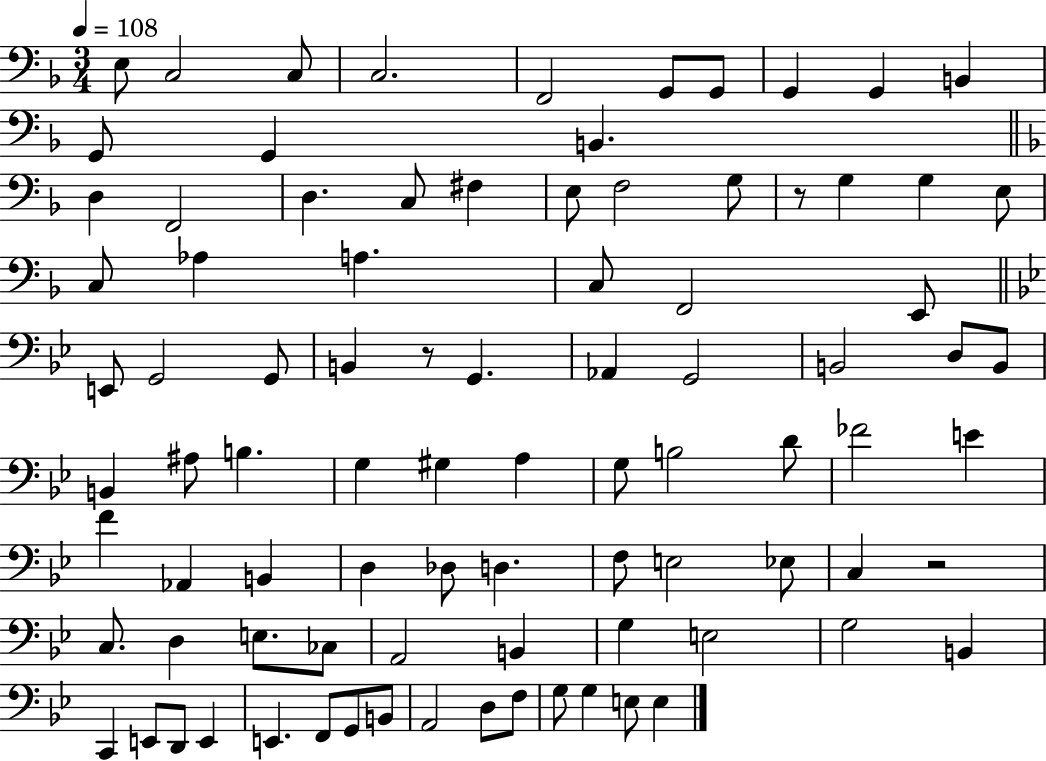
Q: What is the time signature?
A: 3/4